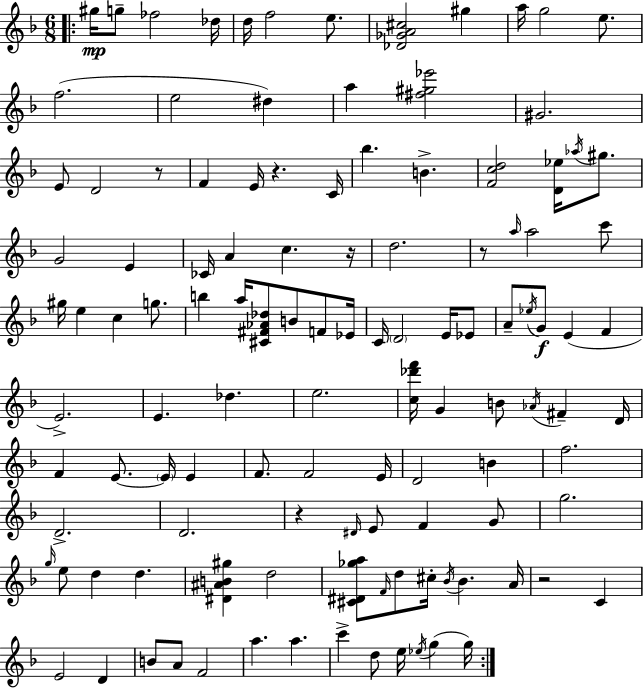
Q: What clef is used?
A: treble